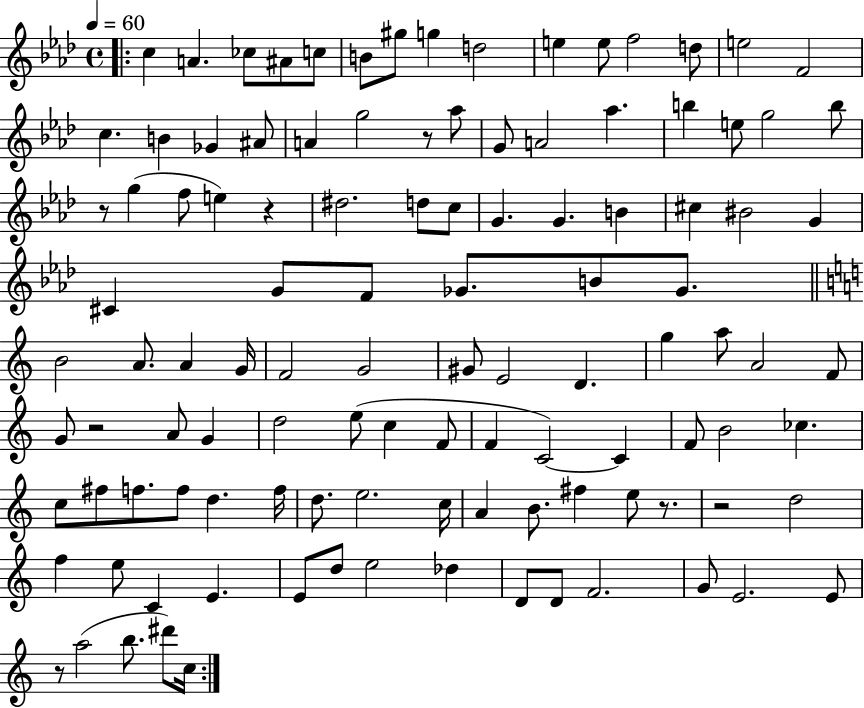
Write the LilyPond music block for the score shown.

{
  \clef treble
  \time 4/4
  \defaultTimeSignature
  \key aes \major
  \tempo 4 = 60
  \repeat volta 2 { \bar ".|:" c''4 a'4. ces''8 ais'8 c''8 | b'8 gis''8 g''4 d''2 | e''4 e''8 f''2 d''8 | e''2 f'2 | \break c''4. b'4 ges'4 ais'8 | a'4 g''2 r8 aes''8 | g'8 a'2 aes''4. | b''4 e''8 g''2 b''8 | \break r8 g''4( f''8 e''4) r4 | dis''2. d''8 c''8 | g'4. g'4. b'4 | cis''4 bis'2 g'4 | \break cis'4 g'8 f'8 ges'8. b'8 ges'8. | \bar "||" \break \key a \minor b'2 a'8. a'4 g'16 | f'2 g'2 | gis'8 e'2 d'4. | g''4 a''8 a'2 f'8 | \break g'8 r2 a'8 g'4 | d''2 e''8( c''4 f'8 | f'4 c'2~) c'4 | f'8 b'2 ces''4. | \break c''8 fis''8 f''8. f''8 d''4. f''16 | d''8. e''2. c''16 | a'4 b'8. fis''4 e''8 r8. | r2 d''2 | \break f''4 e''8 c'4 e'4. | e'8 d''8 e''2 des''4 | d'8 d'8 f'2. | g'8 e'2. e'8 | \break r8 a''2( b''8. dis'''8) c''16 | }
}